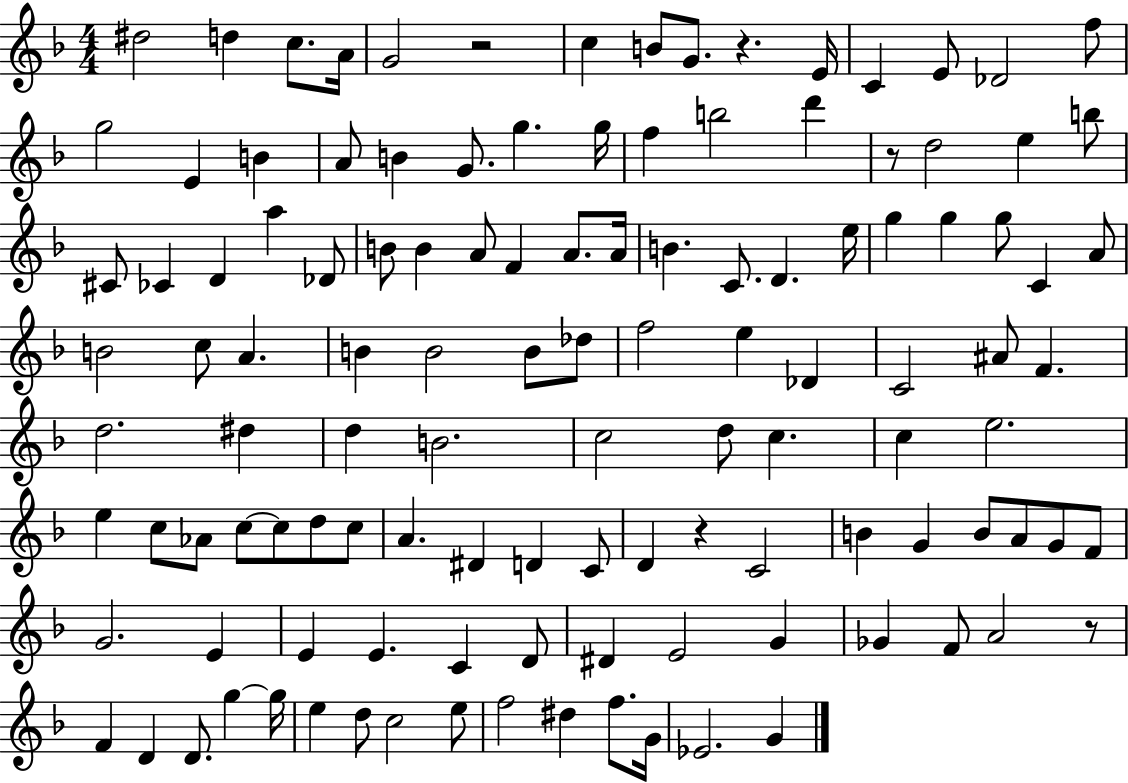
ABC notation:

X:1
T:
M:4/4
L:1/8
K:F
^d4 =d2 c3/2 A/2 | G4 z4 | c2 =B G3/2 z3 E/2 | C2 E _D4 f |
g4 E2 =B2 | A =B2 G3/2 g3 g/2 | f2 =b4 d'2 | z d4 e2 =b |
^C _C2 D2 a2 _D | =B =B2 A F2 A3/2 A/2 | =B3 C3/2 D3 e/2 | g2 g2 g C2 A |
=B4 c A3 | =B2 =B4 =B _d | f4 e2 _D2 | C4 ^A F3 |
d6 ^d2 | d2 =B6 | c4 d c3 | c2 e6 |
e2 c _A c- c d c | A3 ^D2 =D2 C | D2 z2 C4 | =B2 G2 =B A G F |
G6 E2 | E2 E3 C2 D | ^D2 E4 G2 | _G2 F A4 z |
F2 D2 D3/2 g2- g/2 | e2 d c4 e | f4 ^d2 f3/2 G/2 | _E6 G2 |]